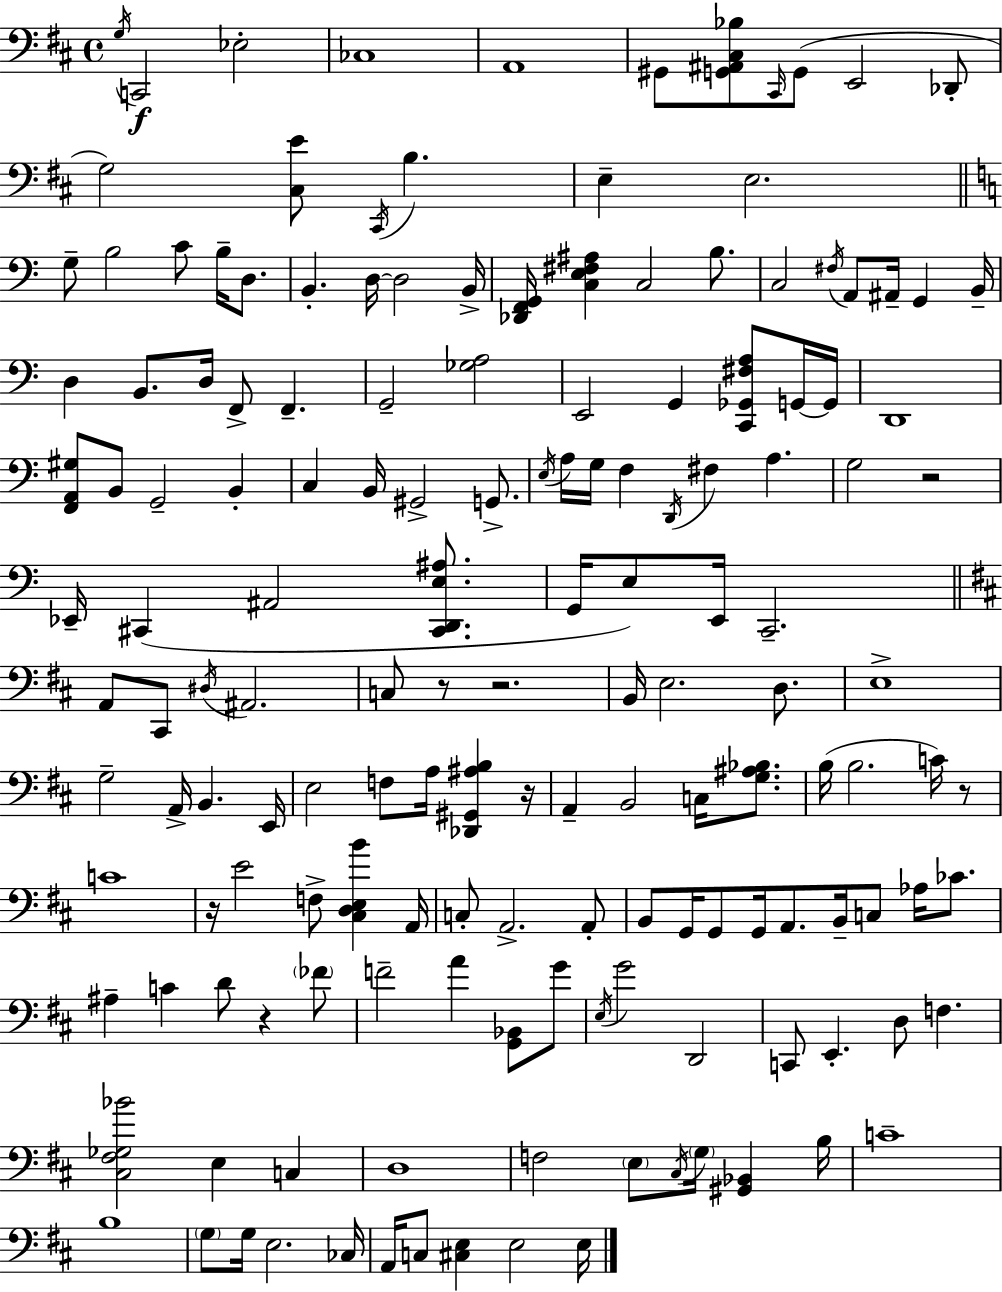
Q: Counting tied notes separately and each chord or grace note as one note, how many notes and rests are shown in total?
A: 157